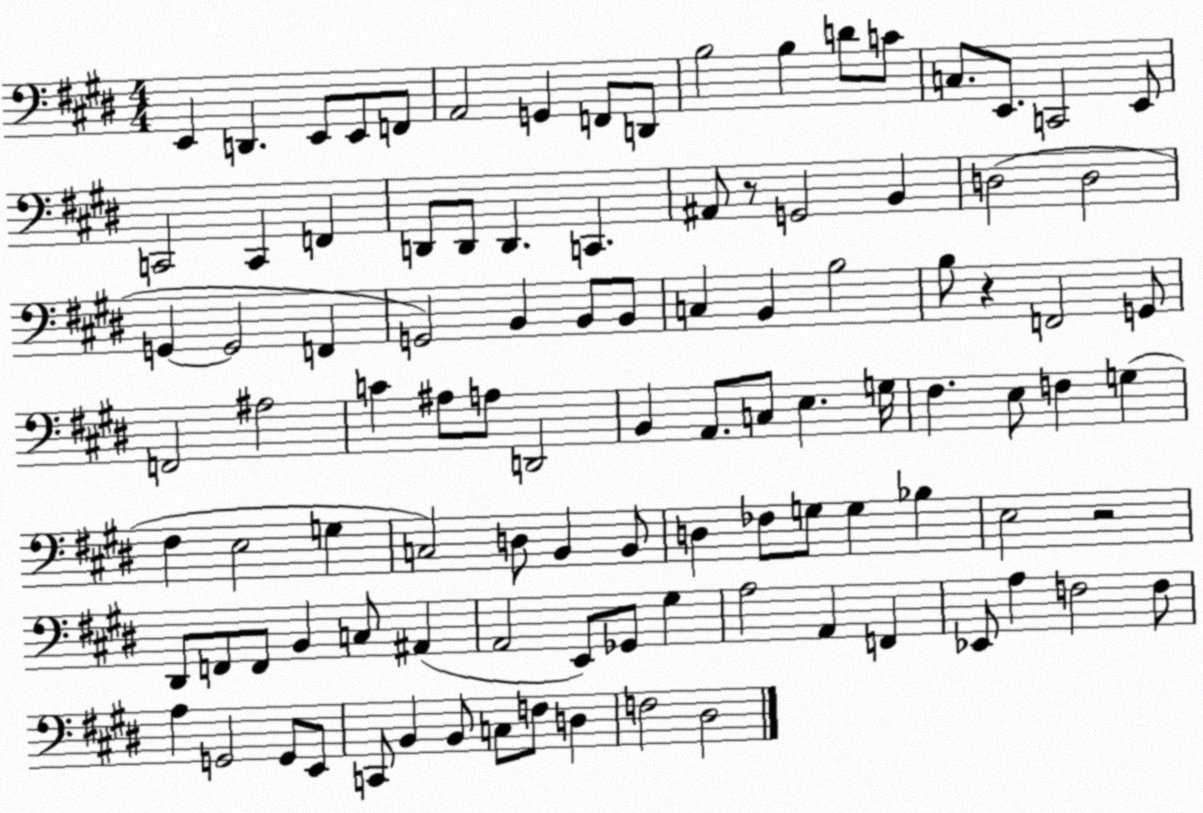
X:1
T:
M:4/4
L:1/8
K:E clef=bass
E,,2 =D,,3 E,, E,, =F,, | A,,4 =G,,2 =F,, =D,, | B,4 B,2 =D =C | =C,3/2 E,,3/2 =C,,4 E,, |
=C,,4 =C,,2 =F,,2 | =D,, =D,, =D,,3 =C,,3 | ^A,, z =G,,4 B,,2 | (=D,4 =D,4 |
=G,,2- =G,,4 =F,,2 | =G,,4) B,,2 B,, B,, | =C,2 B,,2 B,4 | B, z2 =F,,4 =G,, |
=F,,4 ^A,4 | =C2 ^A, =A, =D,,4 | B,,2 A,,3/2 =C, E,3 =G,/2 | F,3 E, =F,2 (=G,2 |
F,2 E,4 =G,2 | =C,4) =D, B,,2 B,, | =D,2 _F, =G, =G,2 _B,2 | E,4 z4 |
D,, =F,, =F,, B,,2 =C, (^A,,2 | A,,4 E,,) _G,, ^G,2 | A,4 A,,2 =F,,2 | _E,, A,2 =F,4 =F, |
A,2 =G,,4 =G,, E,, | =C,, B,,2 B,, =C, =F, =D,2 | =F,4 D,4 |]